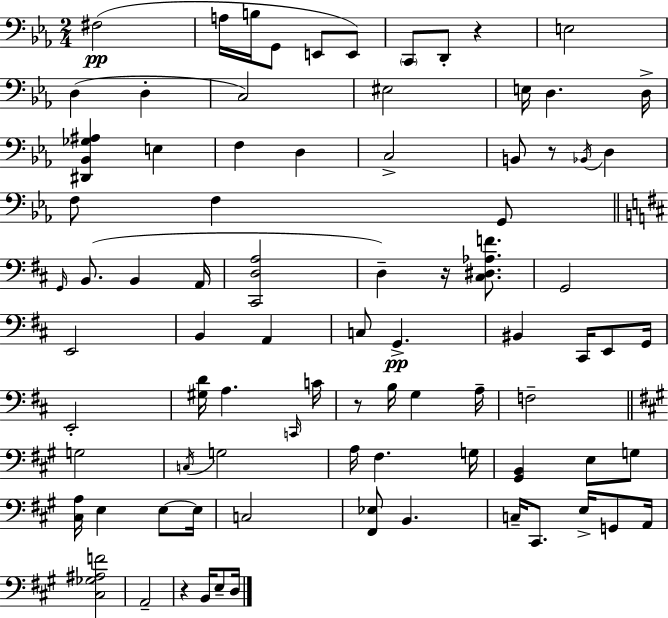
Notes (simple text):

F#3/h A3/s B3/s G2/e E2/e E2/e C2/e D2/e R/q E3/h D3/q D3/q C3/h E#3/h E3/s D3/q. D3/s [D#2,Bb2,Gb3,A#3]/q E3/q F3/q D3/q C3/h B2/e R/e {Bb2/s} D3/q F3/e F3/q G2/e {G2/s} B2/e. B2/q A2/s [C#2,D3,A3]/h D3/q R/s [C#3,D#3,Ab3,F4]/e. G2/h E2/h B2/q A2/q C3/e G2/q. B#2/q C#2/s E2/e G2/s E2/h [G#3,D4]/s A3/q. {C2/s} C4/s R/e B3/s G3/q A3/s F3/h G3/h {C3/s} G3/h A3/s F#3/q. G3/s [G#2,B2]/q E3/e G3/e [C#3,A3]/s E3/q E3/e E3/s C3/h [F#2,Eb3]/e B2/q. C3/s C#2/e. E3/s G2/e A2/s [C#3,Gb3,A#3,F4]/h A2/h R/q B2/s E3/e D3/s